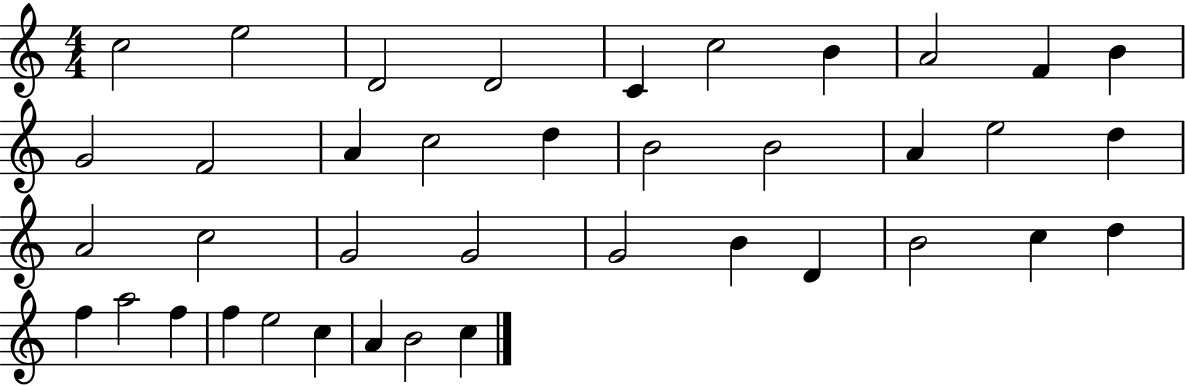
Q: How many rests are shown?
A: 0